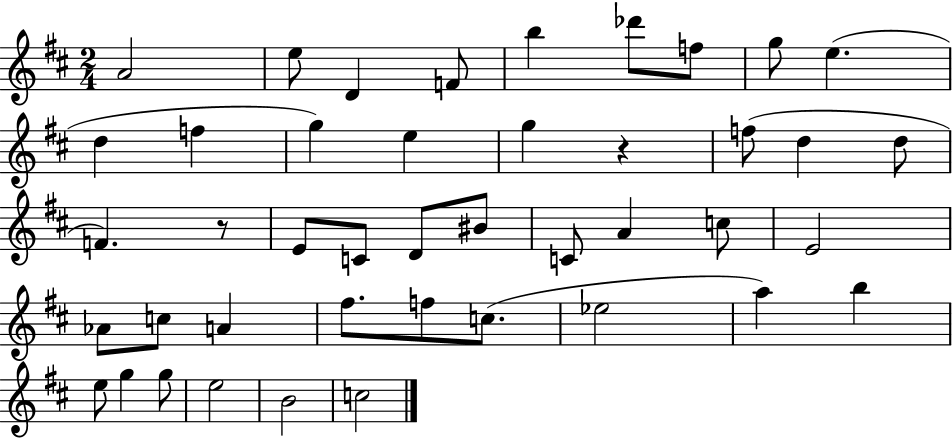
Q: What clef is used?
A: treble